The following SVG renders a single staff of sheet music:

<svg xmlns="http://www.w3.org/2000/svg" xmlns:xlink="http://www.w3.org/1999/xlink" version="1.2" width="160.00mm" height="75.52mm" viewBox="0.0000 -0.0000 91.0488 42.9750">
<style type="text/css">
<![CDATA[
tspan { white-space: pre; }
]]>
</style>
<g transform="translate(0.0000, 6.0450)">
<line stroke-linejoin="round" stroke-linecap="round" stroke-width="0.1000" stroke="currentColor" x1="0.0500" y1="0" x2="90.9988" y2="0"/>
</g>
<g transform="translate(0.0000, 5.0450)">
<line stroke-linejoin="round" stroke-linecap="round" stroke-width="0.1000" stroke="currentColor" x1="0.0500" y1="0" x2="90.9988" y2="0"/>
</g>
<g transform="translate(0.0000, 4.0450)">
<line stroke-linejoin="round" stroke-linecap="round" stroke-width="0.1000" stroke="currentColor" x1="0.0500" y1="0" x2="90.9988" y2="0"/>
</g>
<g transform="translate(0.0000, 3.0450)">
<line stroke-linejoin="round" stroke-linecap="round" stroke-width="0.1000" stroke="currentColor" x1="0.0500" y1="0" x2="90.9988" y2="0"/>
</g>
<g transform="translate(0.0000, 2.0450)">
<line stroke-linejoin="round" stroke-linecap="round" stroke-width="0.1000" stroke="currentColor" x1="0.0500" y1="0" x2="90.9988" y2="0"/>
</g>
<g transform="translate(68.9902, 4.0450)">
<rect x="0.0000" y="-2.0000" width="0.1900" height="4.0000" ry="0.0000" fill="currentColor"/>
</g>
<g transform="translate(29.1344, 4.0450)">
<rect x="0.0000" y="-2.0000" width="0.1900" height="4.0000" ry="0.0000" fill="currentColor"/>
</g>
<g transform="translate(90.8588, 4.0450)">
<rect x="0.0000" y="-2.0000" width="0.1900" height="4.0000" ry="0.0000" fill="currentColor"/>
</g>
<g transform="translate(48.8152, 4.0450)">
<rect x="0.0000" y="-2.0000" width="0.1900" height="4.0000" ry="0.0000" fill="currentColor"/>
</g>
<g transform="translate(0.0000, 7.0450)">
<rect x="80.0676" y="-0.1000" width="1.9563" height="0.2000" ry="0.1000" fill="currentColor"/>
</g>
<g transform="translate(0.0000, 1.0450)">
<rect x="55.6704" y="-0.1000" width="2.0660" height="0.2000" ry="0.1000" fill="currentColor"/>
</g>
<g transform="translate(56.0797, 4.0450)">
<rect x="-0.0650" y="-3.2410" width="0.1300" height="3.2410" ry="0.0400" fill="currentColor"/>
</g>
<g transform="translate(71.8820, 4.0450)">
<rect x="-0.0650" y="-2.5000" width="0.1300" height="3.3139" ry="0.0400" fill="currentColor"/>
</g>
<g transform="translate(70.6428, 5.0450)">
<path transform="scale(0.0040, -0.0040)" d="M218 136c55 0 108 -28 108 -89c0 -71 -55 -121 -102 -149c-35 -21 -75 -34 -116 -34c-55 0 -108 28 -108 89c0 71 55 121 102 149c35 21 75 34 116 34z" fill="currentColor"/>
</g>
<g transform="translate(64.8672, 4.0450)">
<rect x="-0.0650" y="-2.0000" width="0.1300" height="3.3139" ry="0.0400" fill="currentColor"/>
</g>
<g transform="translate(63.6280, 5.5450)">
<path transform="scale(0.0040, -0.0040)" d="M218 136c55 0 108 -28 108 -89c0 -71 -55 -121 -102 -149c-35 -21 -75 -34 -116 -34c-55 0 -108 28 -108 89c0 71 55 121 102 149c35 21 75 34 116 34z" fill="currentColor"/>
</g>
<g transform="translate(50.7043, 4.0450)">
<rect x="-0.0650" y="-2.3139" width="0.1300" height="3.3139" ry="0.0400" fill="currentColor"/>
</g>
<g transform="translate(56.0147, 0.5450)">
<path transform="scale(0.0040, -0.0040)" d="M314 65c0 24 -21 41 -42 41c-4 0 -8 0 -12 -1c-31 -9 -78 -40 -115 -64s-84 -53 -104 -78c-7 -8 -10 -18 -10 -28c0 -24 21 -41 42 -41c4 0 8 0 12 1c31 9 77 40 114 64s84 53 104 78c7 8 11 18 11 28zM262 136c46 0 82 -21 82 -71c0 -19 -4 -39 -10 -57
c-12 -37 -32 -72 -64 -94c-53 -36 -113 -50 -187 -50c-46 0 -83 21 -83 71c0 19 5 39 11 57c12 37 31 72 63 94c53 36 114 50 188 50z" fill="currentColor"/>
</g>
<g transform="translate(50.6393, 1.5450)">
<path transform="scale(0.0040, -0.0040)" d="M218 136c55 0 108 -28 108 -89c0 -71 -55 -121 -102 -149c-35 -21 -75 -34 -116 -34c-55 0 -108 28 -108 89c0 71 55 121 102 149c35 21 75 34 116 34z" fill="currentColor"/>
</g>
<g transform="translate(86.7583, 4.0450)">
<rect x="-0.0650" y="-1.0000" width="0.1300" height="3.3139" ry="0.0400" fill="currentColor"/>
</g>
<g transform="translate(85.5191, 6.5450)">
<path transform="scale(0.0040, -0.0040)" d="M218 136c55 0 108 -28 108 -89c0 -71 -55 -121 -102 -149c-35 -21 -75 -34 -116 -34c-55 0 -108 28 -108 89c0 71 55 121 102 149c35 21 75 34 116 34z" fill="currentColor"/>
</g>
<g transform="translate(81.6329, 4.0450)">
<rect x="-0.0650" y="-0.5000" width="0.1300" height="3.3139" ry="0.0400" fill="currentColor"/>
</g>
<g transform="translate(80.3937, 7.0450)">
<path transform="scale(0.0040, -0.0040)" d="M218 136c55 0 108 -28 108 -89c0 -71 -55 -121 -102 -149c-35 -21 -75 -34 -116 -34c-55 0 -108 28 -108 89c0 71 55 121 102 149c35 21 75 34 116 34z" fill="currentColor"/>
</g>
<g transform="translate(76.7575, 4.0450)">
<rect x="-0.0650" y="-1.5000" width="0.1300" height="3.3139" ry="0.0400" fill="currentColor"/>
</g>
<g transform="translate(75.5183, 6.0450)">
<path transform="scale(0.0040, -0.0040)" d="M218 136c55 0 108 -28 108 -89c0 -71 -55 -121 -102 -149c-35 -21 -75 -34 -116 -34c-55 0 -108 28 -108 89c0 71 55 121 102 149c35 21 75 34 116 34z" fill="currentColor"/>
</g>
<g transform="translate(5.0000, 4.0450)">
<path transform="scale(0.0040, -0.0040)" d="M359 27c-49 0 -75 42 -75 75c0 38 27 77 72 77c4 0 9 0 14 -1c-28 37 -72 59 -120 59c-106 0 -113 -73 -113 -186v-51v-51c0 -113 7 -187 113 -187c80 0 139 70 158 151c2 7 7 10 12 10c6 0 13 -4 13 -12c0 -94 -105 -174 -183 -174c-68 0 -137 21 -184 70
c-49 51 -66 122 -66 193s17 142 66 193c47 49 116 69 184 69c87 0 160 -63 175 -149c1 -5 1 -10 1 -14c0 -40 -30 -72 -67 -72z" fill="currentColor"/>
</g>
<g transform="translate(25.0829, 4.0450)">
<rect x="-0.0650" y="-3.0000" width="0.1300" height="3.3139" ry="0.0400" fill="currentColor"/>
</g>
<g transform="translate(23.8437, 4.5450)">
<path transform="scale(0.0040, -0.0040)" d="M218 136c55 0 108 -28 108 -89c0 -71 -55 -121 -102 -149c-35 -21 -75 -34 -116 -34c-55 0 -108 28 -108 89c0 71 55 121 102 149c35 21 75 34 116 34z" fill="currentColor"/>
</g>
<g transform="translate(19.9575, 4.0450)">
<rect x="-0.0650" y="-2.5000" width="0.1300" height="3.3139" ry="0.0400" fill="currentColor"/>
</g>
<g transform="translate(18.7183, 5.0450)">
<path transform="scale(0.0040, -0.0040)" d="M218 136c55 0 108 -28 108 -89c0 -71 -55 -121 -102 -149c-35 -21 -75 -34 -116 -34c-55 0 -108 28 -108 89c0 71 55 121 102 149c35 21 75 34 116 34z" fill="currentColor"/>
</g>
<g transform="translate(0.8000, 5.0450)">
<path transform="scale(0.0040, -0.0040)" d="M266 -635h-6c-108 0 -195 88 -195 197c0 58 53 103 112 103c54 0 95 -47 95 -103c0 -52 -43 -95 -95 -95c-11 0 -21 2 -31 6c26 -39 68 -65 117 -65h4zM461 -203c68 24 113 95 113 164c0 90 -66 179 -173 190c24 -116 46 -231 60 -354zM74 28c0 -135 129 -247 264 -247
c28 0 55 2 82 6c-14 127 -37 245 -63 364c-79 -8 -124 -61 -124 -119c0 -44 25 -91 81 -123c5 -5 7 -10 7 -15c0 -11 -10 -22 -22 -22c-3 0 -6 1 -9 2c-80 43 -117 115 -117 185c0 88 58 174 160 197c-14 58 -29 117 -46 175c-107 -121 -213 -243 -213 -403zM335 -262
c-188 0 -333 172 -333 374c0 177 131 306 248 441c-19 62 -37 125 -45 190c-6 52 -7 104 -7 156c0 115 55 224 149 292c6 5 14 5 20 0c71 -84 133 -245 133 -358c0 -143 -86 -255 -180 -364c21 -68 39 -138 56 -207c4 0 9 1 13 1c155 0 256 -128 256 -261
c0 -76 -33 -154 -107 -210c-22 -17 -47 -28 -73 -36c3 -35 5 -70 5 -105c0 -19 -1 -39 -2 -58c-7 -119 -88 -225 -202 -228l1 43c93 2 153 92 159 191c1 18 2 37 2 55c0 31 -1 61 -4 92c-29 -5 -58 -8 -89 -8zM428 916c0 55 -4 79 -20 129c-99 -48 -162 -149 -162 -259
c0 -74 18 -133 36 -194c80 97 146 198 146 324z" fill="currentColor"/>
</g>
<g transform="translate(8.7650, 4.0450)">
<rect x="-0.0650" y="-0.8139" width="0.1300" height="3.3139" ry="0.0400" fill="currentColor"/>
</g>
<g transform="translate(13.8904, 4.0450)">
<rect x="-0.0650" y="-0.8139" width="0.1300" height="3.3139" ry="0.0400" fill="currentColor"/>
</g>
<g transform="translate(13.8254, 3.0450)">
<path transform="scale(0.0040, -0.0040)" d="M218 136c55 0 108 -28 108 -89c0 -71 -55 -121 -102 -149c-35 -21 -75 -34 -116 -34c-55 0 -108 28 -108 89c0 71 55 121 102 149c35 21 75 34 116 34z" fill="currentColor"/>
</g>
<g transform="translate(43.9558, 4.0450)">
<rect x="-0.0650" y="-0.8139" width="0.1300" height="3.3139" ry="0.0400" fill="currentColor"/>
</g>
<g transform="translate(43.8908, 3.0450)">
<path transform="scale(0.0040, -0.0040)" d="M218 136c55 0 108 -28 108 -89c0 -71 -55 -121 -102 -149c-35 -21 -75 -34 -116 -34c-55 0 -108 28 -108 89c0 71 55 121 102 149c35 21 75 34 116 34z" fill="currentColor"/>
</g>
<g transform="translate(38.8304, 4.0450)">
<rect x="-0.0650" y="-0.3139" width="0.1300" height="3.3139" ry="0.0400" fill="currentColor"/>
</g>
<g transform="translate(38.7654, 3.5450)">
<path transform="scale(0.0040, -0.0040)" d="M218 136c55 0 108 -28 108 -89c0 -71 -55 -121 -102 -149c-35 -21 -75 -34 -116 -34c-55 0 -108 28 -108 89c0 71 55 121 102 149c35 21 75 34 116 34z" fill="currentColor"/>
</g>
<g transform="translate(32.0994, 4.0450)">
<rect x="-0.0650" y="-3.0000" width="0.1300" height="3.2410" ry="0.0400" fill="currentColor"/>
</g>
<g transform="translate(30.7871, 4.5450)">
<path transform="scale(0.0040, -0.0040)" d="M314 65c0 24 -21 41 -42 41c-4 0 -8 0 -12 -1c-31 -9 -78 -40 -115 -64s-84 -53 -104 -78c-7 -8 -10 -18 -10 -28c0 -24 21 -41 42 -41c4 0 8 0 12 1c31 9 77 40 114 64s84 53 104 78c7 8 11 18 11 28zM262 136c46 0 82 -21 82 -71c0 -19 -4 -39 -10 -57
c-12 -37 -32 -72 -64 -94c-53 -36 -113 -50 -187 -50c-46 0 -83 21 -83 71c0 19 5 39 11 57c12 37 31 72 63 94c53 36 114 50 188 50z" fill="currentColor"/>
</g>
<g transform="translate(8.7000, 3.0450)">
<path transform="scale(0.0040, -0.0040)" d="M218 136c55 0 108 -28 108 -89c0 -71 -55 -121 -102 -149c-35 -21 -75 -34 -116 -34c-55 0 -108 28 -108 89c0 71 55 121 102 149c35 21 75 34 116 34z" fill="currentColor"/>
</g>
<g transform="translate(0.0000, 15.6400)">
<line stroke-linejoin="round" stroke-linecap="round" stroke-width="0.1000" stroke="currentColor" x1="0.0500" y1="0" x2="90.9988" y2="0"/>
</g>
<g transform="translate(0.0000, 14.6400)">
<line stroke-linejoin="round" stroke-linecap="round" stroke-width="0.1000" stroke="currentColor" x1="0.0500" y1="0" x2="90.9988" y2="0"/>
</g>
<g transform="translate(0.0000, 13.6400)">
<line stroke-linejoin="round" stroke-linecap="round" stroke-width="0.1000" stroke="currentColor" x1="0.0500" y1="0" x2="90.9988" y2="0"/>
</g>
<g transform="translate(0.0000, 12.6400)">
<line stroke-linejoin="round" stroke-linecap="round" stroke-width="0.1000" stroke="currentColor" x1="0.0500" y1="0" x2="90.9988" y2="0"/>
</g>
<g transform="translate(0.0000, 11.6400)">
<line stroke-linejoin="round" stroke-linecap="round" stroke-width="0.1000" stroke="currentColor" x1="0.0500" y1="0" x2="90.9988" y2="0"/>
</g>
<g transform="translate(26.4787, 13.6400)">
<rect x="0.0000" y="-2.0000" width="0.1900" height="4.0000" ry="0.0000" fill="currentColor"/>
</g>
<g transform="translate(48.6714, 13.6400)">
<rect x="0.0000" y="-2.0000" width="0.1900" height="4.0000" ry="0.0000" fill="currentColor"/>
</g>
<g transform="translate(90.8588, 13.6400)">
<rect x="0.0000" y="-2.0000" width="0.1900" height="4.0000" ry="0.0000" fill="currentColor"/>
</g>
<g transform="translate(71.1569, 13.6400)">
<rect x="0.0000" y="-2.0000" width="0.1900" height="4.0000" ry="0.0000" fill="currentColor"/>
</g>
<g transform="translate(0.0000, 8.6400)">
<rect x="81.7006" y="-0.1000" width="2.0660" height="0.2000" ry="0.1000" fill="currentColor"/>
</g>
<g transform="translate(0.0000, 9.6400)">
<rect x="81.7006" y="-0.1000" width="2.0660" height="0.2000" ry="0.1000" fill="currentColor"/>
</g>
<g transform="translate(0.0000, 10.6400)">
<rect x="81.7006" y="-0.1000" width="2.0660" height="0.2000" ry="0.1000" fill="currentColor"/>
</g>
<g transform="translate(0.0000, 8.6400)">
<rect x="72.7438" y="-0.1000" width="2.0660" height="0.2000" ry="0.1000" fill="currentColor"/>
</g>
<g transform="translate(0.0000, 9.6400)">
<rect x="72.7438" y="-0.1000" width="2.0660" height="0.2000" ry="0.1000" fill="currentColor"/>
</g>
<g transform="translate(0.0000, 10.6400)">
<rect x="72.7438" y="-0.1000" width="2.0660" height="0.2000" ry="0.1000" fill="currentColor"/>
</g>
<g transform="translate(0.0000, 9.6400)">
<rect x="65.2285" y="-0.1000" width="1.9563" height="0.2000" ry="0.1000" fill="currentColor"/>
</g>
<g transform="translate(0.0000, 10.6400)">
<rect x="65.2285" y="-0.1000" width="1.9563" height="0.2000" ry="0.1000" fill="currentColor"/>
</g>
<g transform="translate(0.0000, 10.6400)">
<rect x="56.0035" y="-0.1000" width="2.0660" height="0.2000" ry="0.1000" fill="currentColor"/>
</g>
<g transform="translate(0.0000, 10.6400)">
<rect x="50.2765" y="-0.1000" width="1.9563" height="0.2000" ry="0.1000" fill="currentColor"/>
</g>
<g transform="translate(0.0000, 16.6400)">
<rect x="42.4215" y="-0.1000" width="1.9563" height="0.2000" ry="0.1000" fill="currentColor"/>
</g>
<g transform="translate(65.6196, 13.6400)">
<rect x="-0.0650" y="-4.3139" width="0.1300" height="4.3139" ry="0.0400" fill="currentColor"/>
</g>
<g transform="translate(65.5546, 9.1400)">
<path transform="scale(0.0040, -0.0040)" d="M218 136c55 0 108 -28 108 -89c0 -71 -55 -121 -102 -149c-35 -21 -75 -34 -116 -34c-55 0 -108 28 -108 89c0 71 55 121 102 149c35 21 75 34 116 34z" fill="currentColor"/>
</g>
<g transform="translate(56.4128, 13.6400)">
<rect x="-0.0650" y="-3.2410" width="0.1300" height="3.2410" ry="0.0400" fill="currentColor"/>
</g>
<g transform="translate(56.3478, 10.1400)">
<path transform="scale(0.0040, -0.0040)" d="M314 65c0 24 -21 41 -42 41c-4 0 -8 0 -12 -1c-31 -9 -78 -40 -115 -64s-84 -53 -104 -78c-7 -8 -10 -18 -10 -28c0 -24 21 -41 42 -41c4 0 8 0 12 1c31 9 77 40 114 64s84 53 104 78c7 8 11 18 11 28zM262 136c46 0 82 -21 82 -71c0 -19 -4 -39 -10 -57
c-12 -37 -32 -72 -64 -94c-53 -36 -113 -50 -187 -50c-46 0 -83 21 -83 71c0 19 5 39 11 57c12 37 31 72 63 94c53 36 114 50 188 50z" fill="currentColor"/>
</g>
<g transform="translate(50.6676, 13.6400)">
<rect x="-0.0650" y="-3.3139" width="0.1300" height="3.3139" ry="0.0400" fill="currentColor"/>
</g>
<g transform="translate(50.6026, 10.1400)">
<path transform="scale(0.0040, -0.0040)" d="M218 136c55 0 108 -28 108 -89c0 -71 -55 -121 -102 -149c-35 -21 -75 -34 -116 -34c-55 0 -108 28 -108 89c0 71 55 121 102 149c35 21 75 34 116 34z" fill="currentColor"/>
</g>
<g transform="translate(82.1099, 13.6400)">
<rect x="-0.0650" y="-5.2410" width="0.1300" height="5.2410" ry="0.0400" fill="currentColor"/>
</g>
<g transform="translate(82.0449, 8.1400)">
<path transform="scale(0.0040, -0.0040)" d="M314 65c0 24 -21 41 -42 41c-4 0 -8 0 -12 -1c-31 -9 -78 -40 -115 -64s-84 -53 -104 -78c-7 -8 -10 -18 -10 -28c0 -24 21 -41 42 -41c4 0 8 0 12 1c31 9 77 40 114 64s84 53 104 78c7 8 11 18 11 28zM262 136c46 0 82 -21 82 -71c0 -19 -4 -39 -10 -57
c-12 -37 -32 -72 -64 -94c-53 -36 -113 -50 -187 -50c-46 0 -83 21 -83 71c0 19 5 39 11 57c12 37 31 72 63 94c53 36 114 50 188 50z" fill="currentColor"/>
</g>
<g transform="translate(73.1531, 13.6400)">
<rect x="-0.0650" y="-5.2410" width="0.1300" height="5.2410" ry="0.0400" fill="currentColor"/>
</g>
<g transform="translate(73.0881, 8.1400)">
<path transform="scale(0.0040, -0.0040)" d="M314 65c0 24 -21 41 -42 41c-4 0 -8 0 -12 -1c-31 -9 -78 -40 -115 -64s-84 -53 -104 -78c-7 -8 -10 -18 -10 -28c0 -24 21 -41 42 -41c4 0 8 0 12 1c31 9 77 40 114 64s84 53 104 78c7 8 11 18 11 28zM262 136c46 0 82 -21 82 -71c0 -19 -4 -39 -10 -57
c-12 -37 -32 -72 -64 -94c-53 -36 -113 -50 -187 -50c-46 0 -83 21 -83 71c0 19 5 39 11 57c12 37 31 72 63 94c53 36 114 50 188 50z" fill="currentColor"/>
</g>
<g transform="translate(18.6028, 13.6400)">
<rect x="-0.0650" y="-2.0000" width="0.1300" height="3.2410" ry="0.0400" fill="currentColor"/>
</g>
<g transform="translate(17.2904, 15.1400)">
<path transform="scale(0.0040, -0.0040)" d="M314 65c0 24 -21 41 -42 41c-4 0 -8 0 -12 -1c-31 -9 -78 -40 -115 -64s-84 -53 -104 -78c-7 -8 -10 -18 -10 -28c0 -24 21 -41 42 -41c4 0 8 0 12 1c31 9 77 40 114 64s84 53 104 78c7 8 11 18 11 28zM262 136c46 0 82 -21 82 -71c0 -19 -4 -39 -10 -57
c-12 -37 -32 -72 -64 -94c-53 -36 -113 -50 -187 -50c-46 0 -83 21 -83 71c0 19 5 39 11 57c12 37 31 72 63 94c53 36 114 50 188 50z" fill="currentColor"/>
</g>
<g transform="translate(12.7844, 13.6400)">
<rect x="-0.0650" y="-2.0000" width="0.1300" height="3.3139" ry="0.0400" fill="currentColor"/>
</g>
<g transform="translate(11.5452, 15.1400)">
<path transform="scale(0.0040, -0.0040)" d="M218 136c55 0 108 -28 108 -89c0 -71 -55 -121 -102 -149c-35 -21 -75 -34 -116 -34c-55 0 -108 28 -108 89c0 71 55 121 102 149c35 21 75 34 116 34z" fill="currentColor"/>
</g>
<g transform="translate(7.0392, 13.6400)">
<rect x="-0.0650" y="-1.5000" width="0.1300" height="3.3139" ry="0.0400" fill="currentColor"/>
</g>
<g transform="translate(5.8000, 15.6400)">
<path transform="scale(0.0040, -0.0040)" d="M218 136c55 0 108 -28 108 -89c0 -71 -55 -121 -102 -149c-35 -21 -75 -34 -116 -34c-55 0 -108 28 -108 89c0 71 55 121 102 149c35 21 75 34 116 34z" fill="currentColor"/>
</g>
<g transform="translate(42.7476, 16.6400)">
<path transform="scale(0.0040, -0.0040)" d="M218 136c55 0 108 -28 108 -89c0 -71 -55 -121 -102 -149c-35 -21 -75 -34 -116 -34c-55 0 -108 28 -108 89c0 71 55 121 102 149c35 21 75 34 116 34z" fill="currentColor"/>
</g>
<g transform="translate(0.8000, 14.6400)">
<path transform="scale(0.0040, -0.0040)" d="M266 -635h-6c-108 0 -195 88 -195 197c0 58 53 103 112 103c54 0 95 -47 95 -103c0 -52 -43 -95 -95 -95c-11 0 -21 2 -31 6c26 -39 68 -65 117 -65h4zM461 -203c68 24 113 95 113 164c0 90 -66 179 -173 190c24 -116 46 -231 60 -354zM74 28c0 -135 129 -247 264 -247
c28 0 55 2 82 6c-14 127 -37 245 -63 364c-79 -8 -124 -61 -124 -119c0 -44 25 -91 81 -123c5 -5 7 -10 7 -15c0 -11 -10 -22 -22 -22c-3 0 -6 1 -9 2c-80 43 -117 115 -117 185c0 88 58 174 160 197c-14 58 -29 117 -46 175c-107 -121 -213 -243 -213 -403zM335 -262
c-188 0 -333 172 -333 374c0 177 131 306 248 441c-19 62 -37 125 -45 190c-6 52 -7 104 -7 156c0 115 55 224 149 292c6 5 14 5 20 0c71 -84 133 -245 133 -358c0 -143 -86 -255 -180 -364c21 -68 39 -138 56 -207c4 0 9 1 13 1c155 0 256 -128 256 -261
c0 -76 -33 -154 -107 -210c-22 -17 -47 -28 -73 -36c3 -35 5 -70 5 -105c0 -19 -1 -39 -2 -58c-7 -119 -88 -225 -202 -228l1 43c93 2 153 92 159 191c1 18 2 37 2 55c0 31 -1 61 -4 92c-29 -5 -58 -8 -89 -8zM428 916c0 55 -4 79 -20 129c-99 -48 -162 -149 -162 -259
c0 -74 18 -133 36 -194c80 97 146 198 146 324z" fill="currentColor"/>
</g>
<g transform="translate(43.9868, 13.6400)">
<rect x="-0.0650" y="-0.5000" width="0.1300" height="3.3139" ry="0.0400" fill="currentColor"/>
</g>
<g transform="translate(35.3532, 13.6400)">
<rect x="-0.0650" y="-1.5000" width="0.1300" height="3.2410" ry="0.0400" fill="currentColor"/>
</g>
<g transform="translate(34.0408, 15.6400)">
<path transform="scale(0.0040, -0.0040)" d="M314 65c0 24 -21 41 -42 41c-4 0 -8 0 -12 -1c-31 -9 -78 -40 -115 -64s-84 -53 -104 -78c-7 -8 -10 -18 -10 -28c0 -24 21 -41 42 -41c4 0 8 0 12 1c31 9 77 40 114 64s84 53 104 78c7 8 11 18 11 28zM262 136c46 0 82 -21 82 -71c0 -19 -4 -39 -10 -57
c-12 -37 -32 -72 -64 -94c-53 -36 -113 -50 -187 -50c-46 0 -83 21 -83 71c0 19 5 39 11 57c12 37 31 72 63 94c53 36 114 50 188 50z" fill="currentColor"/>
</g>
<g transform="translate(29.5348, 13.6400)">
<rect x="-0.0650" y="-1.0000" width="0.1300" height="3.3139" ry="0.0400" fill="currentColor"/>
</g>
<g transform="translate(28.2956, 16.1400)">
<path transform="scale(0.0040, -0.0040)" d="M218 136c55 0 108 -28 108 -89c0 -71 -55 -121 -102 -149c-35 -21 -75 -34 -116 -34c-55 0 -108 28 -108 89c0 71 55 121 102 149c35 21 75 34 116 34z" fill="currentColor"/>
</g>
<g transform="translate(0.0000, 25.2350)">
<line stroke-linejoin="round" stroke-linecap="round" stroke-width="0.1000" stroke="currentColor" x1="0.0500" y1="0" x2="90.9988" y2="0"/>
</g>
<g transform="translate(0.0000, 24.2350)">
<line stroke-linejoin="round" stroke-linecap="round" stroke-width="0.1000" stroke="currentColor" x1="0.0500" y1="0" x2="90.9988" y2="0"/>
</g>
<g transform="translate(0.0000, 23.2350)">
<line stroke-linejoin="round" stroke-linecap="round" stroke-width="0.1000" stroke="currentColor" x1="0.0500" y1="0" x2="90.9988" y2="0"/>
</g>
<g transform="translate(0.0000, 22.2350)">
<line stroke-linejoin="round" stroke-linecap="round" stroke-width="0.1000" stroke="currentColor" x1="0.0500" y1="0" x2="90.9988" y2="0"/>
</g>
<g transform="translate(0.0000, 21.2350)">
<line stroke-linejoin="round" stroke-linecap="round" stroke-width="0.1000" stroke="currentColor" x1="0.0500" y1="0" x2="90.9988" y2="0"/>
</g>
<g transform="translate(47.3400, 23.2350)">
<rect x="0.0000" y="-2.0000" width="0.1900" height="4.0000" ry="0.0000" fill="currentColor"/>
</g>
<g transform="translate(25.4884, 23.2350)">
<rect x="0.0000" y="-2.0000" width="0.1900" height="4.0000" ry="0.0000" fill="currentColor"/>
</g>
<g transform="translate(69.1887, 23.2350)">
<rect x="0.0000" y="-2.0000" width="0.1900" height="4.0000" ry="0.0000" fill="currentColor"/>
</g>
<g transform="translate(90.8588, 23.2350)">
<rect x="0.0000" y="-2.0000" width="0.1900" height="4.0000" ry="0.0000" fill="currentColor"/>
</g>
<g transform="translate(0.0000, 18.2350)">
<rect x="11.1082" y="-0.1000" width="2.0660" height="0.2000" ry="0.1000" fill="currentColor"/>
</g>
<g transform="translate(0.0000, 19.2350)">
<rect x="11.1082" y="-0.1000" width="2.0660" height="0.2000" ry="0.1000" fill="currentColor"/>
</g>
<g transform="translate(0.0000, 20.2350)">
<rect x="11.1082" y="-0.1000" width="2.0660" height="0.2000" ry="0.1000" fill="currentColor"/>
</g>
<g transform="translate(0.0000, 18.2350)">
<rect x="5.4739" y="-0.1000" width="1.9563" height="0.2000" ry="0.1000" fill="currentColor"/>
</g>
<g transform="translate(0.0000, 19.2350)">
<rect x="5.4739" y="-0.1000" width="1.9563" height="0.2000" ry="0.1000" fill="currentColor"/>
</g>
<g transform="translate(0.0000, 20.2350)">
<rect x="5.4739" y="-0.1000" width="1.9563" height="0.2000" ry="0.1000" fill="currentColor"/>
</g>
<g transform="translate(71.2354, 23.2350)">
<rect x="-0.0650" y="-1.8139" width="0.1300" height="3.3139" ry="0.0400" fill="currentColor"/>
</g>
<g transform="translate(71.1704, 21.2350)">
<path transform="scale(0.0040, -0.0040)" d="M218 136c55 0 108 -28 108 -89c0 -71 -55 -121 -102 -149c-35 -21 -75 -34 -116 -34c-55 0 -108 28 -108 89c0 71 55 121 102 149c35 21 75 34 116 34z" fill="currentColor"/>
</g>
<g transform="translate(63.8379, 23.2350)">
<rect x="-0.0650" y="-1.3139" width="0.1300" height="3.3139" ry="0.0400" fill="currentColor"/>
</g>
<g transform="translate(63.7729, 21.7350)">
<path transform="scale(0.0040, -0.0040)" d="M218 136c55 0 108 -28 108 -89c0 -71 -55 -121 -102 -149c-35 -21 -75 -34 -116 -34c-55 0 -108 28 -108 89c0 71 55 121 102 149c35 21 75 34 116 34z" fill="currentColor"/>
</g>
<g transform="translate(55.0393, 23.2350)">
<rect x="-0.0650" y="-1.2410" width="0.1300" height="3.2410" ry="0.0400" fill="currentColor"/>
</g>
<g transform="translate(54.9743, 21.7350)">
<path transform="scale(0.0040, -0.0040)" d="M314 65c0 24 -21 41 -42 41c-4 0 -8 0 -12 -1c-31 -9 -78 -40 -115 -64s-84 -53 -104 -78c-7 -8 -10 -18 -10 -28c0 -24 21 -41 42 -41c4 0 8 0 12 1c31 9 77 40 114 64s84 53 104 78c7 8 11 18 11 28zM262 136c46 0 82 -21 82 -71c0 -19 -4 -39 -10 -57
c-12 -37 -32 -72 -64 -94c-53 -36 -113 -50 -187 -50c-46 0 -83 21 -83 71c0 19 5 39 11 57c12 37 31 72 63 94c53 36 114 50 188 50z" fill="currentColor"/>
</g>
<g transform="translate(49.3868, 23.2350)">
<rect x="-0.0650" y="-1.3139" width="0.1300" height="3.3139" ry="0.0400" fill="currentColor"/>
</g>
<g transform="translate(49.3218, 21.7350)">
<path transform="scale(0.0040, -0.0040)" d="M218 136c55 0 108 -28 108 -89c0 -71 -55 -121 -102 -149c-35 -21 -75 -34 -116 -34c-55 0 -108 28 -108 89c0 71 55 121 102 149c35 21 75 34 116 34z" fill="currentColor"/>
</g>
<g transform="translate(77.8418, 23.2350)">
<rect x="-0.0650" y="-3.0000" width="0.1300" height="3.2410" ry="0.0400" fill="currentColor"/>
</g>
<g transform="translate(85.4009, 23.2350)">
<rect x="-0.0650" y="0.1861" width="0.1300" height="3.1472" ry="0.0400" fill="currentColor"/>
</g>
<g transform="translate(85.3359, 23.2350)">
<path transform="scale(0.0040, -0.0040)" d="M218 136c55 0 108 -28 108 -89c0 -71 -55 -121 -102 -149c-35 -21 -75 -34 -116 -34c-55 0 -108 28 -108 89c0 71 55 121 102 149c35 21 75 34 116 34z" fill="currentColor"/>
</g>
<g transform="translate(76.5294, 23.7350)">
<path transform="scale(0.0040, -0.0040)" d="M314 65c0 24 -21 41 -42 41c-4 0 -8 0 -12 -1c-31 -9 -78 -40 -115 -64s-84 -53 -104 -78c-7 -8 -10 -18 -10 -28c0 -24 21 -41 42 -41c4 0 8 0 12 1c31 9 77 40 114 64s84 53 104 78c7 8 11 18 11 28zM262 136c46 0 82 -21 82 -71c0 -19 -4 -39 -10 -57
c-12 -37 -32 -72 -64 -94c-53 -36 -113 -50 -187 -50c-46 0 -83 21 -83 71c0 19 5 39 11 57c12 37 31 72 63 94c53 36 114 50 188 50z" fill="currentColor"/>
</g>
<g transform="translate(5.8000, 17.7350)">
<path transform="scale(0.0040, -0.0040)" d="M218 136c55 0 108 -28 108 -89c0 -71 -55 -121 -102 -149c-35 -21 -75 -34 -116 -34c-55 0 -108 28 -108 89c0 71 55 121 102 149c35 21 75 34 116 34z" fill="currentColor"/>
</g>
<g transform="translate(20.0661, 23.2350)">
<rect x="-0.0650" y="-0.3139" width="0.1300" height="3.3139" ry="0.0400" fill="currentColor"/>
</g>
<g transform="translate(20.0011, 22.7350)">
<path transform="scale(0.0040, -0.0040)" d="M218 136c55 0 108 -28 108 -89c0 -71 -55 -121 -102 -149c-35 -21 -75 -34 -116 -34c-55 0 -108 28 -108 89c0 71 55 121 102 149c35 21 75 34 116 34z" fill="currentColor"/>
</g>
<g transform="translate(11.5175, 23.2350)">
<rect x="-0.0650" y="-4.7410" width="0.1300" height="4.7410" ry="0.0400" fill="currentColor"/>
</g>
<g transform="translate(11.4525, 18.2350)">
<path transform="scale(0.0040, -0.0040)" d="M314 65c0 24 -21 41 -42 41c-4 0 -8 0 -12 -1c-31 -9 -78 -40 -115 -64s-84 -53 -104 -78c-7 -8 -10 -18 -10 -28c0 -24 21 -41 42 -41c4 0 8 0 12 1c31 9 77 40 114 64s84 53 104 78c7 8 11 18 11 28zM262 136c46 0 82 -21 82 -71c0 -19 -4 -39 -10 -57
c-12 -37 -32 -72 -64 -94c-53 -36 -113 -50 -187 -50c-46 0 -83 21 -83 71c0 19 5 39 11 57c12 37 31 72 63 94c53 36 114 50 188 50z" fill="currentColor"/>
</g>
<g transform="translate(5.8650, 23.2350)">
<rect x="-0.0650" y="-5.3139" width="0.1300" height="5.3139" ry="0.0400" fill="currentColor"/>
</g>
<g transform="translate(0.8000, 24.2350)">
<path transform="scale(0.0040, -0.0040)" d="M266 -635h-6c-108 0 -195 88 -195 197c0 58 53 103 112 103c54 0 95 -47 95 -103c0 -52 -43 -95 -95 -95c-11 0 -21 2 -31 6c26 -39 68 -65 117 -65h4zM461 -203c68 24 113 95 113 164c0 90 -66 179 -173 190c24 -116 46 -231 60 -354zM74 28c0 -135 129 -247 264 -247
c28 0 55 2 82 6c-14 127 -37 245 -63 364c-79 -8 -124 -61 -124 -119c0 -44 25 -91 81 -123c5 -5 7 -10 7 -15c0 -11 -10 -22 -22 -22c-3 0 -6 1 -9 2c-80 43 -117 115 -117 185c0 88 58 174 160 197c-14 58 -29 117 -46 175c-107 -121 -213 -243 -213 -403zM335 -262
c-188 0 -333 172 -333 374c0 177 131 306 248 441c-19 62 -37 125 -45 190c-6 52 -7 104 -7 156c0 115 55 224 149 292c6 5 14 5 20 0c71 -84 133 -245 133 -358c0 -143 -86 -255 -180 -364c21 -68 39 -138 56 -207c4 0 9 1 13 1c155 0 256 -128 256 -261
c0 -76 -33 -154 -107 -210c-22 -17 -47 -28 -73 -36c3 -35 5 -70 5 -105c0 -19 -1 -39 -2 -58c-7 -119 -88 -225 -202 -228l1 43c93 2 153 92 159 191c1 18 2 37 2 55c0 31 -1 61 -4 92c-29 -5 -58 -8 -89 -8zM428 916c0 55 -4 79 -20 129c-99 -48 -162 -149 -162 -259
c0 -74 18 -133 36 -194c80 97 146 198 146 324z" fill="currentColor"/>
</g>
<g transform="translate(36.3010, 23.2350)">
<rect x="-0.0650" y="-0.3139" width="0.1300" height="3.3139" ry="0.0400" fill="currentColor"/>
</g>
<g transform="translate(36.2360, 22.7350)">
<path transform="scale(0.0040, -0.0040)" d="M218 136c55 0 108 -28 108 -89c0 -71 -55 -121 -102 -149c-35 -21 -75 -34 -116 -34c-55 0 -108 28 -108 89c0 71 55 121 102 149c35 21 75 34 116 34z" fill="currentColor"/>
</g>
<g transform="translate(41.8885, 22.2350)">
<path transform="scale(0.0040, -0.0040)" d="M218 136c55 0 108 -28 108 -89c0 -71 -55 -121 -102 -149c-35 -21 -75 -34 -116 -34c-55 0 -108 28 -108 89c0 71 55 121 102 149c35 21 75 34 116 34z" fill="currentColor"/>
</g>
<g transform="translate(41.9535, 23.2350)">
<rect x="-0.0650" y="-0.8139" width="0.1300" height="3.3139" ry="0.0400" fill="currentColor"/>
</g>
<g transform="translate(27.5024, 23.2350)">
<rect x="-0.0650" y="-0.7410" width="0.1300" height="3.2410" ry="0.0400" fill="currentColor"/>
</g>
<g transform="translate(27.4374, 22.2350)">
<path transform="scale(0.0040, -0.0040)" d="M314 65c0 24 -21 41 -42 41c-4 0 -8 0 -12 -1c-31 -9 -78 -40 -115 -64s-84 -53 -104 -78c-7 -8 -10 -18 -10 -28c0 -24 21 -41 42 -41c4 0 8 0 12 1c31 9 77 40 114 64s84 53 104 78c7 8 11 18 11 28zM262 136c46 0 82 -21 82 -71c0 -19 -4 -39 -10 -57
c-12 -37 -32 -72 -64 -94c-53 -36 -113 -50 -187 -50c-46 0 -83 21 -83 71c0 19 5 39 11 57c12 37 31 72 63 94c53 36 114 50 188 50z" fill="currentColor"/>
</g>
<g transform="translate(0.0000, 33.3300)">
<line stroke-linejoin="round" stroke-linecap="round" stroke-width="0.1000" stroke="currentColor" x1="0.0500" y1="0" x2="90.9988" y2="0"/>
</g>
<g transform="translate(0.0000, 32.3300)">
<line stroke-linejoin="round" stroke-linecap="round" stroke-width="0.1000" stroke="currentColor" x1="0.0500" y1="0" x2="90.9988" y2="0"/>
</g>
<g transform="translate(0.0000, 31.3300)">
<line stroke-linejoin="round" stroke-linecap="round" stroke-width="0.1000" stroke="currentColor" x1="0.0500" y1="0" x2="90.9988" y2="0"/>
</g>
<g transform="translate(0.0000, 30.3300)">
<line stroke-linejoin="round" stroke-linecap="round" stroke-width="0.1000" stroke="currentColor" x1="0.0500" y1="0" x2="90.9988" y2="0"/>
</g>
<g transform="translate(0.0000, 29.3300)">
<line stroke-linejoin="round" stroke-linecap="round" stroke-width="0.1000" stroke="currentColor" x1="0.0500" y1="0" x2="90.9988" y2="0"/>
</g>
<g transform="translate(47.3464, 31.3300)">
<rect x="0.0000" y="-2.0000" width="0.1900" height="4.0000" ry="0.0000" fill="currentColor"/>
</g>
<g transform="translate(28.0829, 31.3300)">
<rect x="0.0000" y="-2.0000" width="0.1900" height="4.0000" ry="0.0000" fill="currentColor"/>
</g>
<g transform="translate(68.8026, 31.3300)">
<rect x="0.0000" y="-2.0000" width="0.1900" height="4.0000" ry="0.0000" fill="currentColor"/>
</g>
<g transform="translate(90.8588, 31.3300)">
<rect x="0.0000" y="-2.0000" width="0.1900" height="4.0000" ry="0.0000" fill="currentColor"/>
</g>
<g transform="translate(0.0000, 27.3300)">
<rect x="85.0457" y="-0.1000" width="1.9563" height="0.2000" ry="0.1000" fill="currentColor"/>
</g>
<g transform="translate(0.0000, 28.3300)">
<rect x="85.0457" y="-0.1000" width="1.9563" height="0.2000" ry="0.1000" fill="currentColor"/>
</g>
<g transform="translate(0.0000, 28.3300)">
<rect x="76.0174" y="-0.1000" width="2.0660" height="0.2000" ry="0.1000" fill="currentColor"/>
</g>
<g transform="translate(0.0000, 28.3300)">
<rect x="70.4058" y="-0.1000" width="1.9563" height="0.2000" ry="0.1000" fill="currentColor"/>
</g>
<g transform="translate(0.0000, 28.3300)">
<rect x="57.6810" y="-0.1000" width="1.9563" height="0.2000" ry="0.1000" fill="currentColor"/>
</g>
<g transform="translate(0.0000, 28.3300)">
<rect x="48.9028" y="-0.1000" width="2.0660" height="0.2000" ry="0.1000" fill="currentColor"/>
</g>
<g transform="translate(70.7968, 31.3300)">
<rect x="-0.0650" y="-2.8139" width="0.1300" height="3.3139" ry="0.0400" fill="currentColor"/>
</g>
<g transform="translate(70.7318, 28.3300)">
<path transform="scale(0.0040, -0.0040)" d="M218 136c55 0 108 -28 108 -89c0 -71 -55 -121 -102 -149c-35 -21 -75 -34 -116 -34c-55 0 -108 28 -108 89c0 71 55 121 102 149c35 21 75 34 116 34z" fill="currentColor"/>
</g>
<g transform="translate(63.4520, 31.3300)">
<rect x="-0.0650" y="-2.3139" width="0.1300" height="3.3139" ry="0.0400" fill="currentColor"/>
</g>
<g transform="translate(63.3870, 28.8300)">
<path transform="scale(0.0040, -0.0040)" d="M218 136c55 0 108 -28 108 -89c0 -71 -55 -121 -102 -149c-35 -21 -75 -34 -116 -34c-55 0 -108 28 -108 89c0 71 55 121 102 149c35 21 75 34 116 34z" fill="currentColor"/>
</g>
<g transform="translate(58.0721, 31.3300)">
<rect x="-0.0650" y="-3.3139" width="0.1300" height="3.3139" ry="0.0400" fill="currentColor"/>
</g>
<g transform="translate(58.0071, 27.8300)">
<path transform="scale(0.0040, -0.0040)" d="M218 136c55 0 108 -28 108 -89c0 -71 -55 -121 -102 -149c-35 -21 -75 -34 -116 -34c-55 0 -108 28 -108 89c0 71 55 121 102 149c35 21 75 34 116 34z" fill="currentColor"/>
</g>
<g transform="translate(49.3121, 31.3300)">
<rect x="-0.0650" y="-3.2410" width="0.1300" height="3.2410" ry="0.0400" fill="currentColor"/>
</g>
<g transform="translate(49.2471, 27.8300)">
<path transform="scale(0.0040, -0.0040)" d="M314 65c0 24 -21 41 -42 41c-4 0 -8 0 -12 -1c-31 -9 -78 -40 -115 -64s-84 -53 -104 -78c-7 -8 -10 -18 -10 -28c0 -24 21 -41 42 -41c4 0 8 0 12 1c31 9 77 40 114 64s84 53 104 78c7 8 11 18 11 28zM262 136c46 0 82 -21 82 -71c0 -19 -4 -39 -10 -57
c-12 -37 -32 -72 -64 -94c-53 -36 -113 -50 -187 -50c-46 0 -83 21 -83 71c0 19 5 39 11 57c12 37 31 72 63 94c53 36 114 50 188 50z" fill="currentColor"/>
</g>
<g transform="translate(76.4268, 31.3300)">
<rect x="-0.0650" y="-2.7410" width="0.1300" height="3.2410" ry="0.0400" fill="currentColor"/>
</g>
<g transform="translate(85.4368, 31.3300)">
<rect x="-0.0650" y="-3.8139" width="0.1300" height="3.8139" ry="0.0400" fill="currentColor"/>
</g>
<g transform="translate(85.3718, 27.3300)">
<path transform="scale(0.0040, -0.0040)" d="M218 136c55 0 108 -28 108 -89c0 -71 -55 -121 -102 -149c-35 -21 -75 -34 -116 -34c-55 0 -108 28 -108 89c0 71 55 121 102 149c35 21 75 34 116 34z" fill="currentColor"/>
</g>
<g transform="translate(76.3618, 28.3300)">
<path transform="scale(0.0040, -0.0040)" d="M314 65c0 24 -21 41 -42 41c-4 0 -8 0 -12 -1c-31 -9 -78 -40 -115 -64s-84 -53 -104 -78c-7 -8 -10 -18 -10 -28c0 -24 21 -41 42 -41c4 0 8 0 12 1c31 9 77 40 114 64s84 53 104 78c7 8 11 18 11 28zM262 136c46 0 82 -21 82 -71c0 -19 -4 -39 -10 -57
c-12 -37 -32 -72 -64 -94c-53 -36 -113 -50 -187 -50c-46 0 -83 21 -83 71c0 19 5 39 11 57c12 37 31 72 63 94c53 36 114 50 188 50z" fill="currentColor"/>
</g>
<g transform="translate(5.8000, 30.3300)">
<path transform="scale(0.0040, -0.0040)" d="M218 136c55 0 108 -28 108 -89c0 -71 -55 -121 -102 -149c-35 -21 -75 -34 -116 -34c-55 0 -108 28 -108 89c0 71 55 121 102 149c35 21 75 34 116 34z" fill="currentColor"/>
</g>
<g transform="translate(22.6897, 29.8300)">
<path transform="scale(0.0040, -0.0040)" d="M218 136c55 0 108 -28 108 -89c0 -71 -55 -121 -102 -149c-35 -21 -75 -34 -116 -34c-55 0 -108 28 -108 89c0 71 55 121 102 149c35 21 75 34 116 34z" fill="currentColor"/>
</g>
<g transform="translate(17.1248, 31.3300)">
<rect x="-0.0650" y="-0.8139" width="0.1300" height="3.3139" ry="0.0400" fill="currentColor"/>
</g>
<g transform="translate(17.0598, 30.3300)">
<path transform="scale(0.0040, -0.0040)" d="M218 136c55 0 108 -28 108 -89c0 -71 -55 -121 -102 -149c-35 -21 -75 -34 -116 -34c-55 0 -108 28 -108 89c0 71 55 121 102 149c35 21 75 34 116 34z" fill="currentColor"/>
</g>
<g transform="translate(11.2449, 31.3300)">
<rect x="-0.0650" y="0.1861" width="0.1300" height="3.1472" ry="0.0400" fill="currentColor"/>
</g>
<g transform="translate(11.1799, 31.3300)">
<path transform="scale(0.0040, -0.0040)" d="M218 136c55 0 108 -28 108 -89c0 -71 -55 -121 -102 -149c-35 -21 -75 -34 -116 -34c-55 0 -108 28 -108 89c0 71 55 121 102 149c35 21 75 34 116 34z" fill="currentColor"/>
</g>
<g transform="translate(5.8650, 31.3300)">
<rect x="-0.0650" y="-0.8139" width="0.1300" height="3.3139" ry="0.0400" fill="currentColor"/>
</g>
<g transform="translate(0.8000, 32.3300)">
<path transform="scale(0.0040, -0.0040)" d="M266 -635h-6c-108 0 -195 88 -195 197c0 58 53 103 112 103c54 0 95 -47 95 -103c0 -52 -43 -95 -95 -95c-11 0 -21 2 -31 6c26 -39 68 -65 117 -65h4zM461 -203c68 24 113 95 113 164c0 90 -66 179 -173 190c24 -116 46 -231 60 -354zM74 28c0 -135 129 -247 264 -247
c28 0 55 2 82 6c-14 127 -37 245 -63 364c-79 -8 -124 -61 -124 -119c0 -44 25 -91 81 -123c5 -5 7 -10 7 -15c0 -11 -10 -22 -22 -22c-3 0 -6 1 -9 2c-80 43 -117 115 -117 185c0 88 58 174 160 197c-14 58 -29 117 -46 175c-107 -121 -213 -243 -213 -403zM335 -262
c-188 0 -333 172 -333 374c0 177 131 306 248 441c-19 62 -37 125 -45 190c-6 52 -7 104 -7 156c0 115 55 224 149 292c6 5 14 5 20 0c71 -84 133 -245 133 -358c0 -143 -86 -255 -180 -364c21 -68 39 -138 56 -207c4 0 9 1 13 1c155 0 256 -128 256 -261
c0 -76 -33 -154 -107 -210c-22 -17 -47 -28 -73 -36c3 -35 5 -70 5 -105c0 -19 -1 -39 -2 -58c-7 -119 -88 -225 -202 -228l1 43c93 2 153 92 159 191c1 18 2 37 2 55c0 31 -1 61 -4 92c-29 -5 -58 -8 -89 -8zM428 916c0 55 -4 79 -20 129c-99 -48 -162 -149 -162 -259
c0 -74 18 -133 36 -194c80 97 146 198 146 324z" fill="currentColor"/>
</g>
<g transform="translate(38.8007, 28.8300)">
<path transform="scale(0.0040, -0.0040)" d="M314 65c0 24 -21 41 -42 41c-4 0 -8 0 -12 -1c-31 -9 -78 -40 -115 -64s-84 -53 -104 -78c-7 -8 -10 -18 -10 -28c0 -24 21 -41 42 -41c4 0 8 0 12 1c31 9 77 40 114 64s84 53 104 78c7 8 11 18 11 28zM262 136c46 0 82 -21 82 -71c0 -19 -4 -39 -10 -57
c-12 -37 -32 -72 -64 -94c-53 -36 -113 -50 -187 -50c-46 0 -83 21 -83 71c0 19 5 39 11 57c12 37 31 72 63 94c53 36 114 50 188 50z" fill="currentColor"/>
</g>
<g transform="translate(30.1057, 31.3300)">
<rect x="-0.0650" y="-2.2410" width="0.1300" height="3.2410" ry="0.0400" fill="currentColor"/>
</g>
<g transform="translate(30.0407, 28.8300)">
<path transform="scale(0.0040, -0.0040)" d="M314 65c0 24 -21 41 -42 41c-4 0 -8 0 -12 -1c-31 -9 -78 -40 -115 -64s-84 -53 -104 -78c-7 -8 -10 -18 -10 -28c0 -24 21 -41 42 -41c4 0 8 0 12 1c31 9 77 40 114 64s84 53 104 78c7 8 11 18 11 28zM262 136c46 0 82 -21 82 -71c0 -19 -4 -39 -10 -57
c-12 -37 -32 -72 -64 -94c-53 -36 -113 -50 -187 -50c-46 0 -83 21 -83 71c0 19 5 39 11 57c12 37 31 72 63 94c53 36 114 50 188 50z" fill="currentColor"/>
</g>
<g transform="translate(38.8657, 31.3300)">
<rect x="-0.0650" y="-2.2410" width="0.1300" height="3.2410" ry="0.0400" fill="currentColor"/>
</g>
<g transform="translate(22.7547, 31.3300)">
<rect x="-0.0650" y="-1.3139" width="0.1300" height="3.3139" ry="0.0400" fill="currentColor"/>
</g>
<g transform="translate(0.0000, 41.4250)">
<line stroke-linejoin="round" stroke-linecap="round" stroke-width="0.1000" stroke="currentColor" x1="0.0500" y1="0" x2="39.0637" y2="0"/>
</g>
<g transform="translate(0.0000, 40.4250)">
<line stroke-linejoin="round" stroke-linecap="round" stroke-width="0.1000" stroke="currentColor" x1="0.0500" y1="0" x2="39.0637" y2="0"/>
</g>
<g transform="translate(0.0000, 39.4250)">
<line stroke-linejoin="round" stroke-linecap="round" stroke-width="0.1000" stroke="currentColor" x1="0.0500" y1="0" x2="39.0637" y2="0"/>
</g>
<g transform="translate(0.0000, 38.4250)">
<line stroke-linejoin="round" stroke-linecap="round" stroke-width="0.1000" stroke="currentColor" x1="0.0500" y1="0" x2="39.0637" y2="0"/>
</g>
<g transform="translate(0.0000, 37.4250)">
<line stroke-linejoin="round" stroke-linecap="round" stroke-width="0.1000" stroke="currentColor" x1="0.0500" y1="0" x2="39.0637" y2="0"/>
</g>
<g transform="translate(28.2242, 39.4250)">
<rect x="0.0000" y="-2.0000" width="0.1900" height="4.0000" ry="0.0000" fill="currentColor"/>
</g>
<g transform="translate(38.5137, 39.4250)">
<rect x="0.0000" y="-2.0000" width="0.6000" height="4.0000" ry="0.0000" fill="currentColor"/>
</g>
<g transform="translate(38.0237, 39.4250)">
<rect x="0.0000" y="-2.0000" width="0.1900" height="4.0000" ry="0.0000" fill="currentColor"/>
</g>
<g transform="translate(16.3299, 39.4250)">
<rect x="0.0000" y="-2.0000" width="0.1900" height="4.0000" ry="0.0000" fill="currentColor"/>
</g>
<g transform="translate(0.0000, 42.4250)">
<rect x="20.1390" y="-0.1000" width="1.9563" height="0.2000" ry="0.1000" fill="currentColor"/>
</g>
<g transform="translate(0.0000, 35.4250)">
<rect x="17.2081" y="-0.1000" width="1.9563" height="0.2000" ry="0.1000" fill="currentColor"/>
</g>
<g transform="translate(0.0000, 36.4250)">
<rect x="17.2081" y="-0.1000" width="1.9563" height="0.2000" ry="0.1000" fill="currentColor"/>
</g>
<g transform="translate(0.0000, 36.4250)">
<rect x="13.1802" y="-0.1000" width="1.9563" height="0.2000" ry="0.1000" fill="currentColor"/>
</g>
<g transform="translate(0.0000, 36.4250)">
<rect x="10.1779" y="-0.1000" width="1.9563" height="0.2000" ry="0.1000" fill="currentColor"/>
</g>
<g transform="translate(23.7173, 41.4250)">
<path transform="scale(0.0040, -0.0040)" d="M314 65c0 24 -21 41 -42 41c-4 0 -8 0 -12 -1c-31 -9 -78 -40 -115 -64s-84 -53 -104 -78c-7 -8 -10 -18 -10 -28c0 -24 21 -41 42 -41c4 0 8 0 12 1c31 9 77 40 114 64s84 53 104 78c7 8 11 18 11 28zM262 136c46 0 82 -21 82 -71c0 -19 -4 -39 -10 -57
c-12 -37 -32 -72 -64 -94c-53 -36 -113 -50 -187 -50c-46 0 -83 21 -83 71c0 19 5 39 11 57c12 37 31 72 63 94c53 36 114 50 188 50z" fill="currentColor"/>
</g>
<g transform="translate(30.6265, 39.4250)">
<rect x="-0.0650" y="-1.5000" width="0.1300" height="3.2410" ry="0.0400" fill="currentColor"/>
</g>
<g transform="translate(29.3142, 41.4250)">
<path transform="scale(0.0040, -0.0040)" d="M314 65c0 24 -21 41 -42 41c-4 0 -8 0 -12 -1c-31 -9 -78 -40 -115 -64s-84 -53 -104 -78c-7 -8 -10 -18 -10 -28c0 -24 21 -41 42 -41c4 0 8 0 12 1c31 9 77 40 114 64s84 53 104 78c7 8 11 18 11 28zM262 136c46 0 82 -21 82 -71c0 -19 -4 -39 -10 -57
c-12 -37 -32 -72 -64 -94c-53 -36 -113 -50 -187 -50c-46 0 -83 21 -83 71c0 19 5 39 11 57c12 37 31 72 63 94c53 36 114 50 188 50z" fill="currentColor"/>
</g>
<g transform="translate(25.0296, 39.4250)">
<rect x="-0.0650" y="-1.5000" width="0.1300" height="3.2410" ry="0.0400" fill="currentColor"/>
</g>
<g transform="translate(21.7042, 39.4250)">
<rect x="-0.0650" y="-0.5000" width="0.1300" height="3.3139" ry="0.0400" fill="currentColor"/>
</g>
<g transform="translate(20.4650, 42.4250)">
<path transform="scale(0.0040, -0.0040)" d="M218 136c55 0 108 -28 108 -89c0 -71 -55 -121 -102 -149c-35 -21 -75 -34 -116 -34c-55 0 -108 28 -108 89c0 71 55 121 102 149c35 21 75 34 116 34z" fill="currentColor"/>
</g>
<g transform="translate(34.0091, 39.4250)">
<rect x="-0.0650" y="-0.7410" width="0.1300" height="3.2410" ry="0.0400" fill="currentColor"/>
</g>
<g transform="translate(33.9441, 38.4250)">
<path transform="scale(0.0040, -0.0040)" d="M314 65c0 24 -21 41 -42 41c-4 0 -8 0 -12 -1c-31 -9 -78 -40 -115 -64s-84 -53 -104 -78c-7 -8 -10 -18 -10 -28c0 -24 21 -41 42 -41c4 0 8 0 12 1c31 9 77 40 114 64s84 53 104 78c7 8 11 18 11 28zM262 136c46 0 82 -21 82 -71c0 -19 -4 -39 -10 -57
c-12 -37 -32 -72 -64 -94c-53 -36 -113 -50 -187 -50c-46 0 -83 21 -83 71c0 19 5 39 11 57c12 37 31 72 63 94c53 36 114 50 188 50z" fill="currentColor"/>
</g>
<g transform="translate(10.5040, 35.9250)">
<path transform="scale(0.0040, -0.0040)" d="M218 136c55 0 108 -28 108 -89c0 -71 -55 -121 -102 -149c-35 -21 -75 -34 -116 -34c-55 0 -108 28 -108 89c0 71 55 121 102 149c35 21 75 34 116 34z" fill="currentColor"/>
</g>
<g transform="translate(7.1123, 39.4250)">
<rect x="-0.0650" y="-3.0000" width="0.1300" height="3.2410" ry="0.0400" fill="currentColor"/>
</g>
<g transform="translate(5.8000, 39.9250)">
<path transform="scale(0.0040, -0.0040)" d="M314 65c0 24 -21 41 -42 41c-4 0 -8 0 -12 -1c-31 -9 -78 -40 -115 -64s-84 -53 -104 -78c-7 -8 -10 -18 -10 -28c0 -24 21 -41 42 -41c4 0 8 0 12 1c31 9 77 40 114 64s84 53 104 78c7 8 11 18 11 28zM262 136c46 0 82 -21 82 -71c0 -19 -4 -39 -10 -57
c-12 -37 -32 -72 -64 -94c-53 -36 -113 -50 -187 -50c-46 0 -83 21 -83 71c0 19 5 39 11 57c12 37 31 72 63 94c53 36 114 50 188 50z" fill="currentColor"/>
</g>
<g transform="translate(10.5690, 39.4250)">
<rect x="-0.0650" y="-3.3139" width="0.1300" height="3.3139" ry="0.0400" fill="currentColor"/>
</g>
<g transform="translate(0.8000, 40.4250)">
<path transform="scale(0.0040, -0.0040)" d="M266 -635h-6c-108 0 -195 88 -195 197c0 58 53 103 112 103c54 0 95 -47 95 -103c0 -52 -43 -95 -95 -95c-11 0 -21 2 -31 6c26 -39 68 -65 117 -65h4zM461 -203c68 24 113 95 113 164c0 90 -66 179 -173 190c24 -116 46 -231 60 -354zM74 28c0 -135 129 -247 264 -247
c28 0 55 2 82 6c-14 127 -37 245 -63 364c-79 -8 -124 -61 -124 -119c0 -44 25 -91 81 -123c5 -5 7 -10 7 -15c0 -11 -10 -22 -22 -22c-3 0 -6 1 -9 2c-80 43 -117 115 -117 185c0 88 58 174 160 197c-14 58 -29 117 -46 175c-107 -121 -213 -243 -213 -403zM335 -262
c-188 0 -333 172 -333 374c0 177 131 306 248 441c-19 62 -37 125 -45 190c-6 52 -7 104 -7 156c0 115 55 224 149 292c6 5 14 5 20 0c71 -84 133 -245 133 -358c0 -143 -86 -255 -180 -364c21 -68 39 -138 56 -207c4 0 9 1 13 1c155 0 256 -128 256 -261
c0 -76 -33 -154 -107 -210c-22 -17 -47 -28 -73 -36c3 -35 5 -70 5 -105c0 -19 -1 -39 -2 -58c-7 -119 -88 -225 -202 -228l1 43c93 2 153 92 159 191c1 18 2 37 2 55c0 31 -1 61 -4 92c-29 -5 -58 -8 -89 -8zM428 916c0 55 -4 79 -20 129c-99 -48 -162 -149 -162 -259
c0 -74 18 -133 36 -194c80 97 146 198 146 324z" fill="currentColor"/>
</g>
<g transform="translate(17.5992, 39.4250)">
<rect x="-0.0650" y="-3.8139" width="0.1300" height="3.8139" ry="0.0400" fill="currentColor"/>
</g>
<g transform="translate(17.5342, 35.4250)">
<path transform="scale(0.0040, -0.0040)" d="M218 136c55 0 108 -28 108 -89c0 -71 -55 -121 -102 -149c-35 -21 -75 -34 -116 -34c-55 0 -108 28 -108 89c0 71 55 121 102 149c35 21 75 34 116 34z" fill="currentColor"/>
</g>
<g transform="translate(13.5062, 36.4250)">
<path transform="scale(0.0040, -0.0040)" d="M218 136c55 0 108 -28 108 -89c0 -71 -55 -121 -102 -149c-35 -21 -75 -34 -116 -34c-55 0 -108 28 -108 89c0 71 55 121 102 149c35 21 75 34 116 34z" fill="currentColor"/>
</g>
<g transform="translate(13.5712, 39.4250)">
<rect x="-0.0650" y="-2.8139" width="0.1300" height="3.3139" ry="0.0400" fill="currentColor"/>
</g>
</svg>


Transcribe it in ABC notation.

X:1
T:
M:C
L:1/8
K:C
d2 d2 G2 A2 | A4 c2 d2 | g2 b4 F2 | G2 E2 C2 D2 |
E2 F2 F4 | D2 E4 C2 | b2 b4 d'2 | f'4 f'4 |
f'2 e'4 c2 | d4 c2 d2 | e2 e4 e2 | f2 A4 B2 |
d2 B2 d2 e2 | g4 g4 | b4 b2 g2 | a2 a4 c'2 |
A4 b2 a2 | c'2 C2 E4 | E4 d4 |]